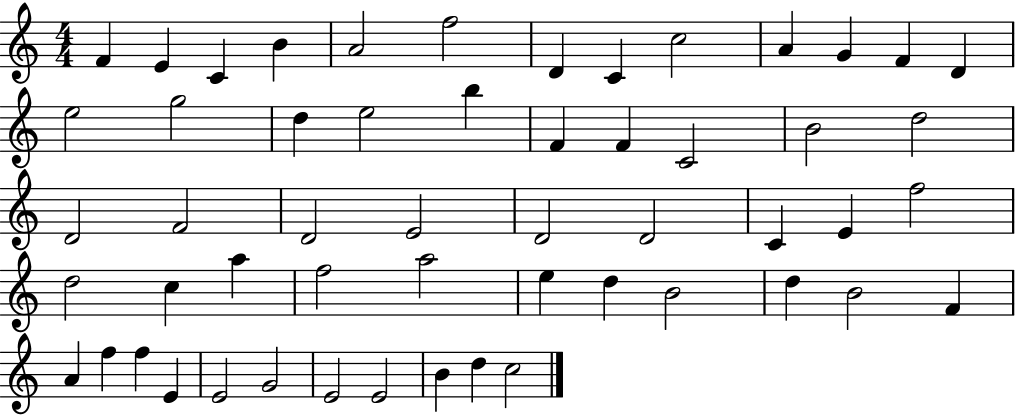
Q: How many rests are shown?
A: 0